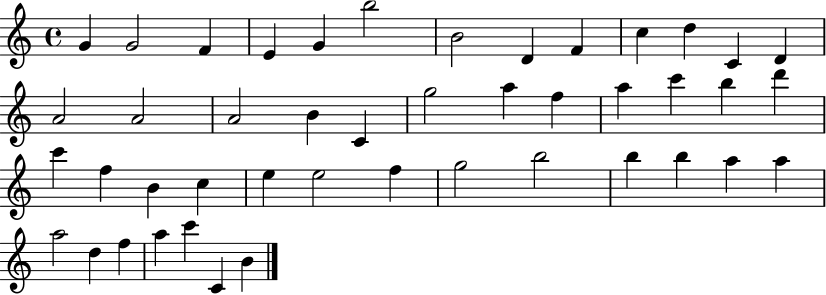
G4/q G4/h F4/q E4/q G4/q B5/h B4/h D4/q F4/q C5/q D5/q C4/q D4/q A4/h A4/h A4/h B4/q C4/q G5/h A5/q F5/q A5/q C6/q B5/q D6/q C6/q F5/q B4/q C5/q E5/q E5/h F5/q G5/h B5/h B5/q B5/q A5/q A5/q A5/h D5/q F5/q A5/q C6/q C4/q B4/q